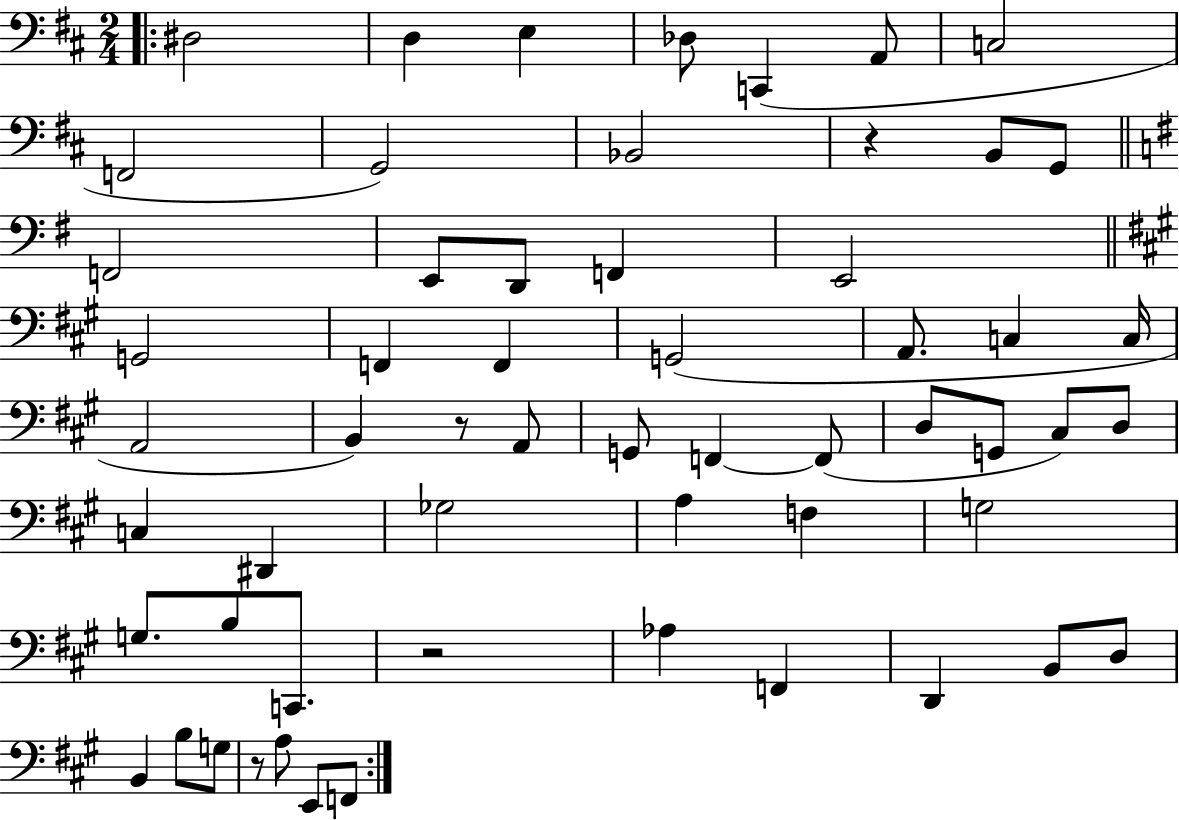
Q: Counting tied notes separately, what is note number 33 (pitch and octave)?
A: C#3